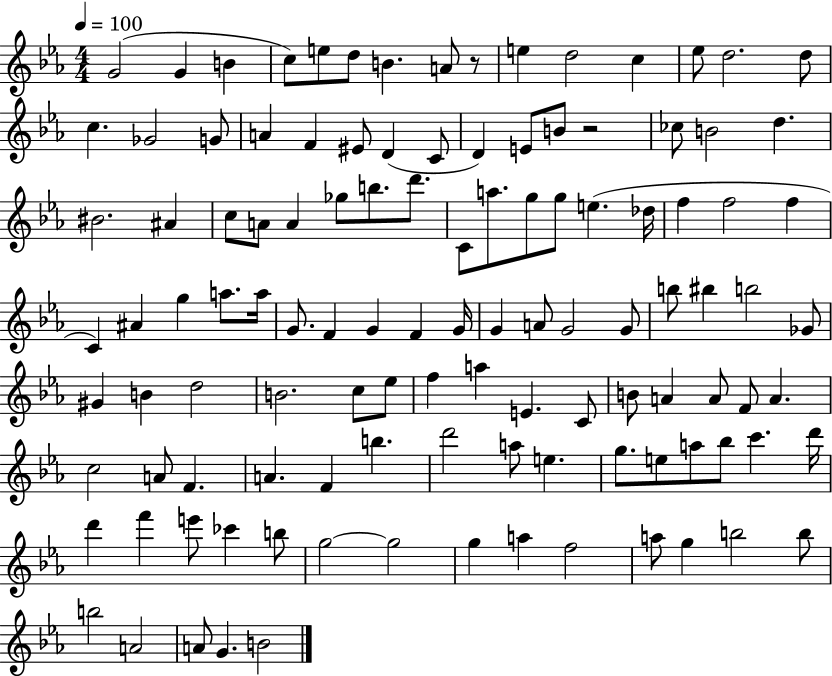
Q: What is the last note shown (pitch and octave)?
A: B4